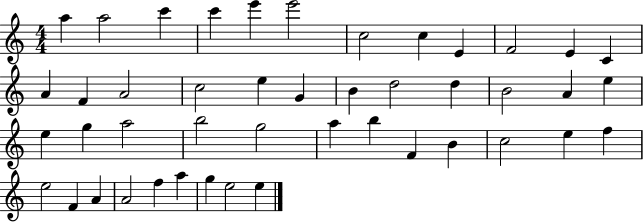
A5/q A5/h C6/q C6/q E6/q E6/h C5/h C5/q E4/q F4/h E4/q C4/q A4/q F4/q A4/h C5/h E5/q G4/q B4/q D5/h D5/q B4/h A4/q E5/q E5/q G5/q A5/h B5/h G5/h A5/q B5/q F4/q B4/q C5/h E5/q F5/q E5/h F4/q A4/q A4/h F5/q A5/q G5/q E5/h E5/q